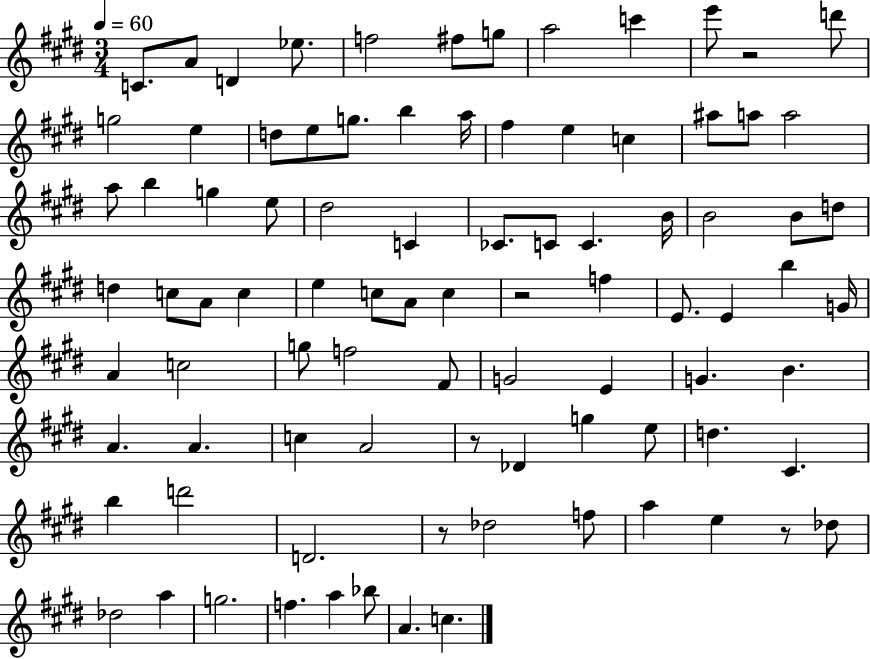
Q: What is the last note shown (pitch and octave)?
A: C5